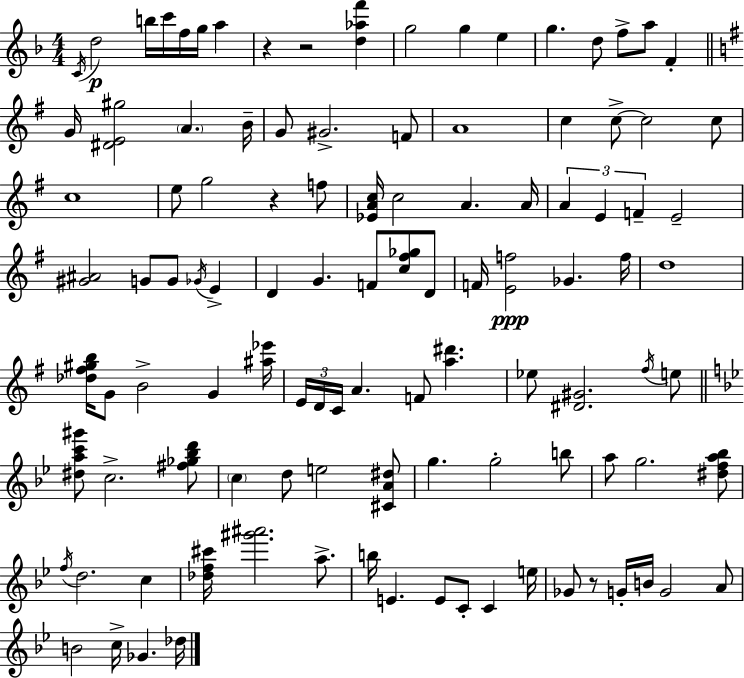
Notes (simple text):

{C4/s} D5/h B5/s C6/s F5/s G5/s A5/q R/q R/h [D5,Ab5,F6]/q G5/h G5/q E5/q G5/q. D5/e F5/e A5/e F4/q G4/s [D#4,E4,G#5]/h A4/q. B4/s G4/e G#4/h. F4/e A4/w C5/q C5/e C5/h C5/e C5/w E5/e G5/h R/q F5/e [Eb4,A4,C5]/s C5/h A4/q. A4/s 3(A4/q E4/q F4/q) E4/h [G#4,A#4]/h G4/e G4/e {Gb4/s} E4/q D4/q G4/q. F4/e [C5,F#5,Gb5]/e D4/e F4/s [E4,F5]/h Gb4/q. F5/s D5/w [Db5,F#5,G#5,B5]/s G4/e B4/h G4/q [A#5,Eb6]/s 3(E4/s D4/s C4/s) A4/q. F4/e [A5,D#6]/q. Eb5/e [D#4,G#4]/h. {F#5/s} E5/e [D#5,A5,C6,G#6]/e C5/h. [F#5,Gb5,Bb5,D6]/e C5/q D5/e E5/h [C#4,A4,D#5]/e G5/q. G5/h B5/e A5/e G5/h. [D#5,F5,A5,Bb5]/e {F5/s} D5/h. C5/q [Db5,F5,C#6]/s [G#6,A#6]/h. A5/e. B5/s E4/q. E4/e C4/e C4/q E5/s Gb4/e R/e G4/s B4/s G4/h A4/e B4/h C5/s Gb4/q. Db5/s